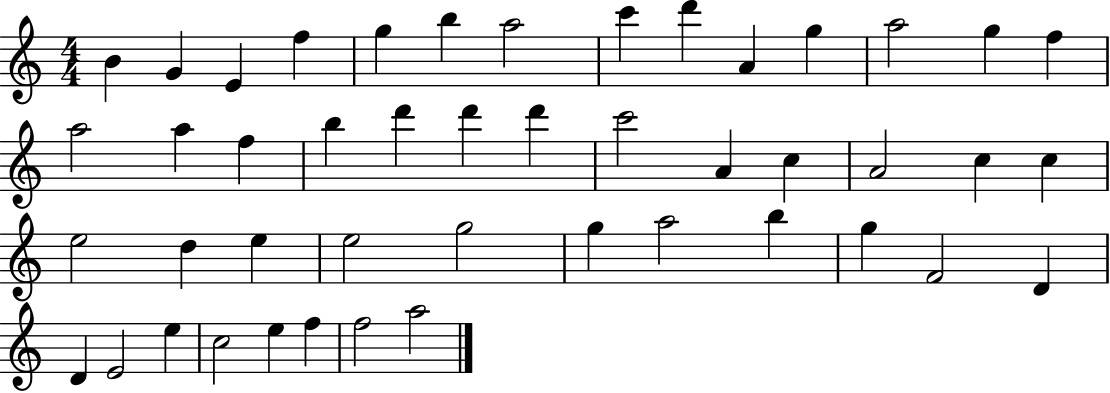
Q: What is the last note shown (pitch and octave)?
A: A5